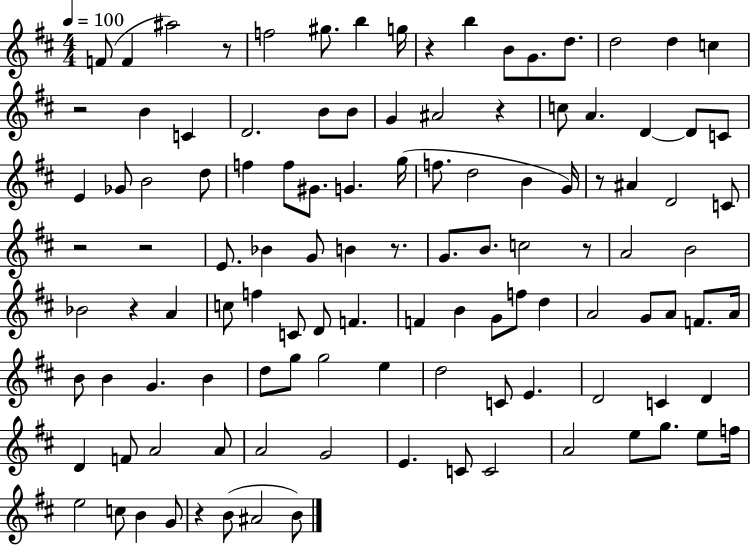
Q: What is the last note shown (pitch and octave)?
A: B4